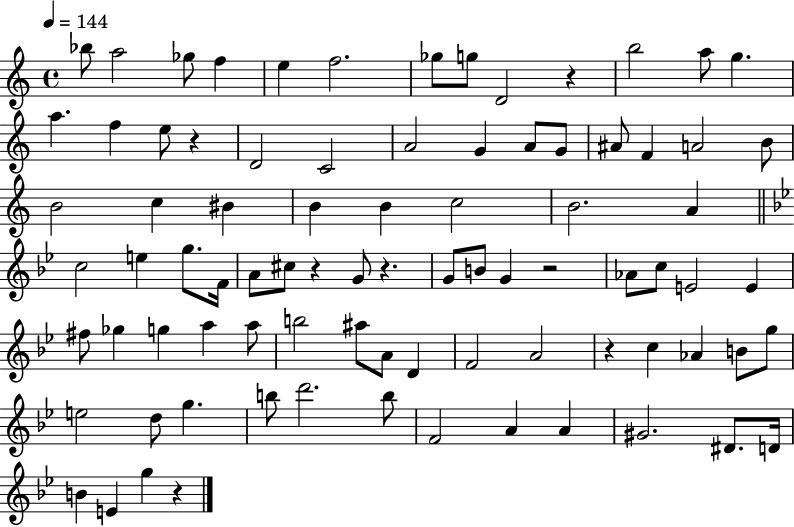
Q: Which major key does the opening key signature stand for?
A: C major